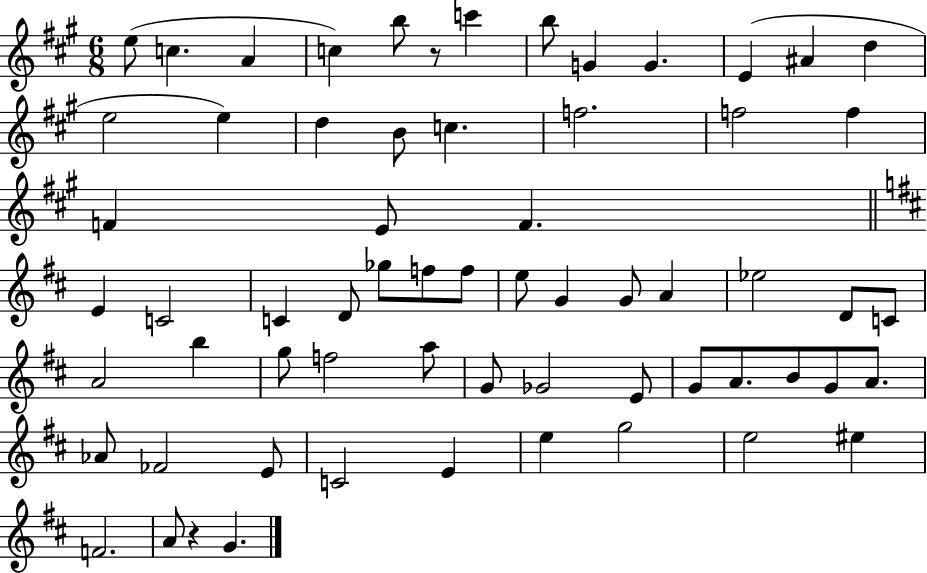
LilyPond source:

{
  \clef treble
  \numericTimeSignature
  \time 6/8
  \key a \major
  e''8( c''4. a'4 | c''4) b''8 r8 c'''4 | b''8 g'4 g'4. | e'4( ais'4 d''4 | \break e''2 e''4) | d''4 b'8 c''4. | f''2. | f''2 f''4 | \break f'4 e'8 f'4. | \bar "||" \break \key d \major e'4 c'2 | c'4 d'8 ges''8 f''8 f''8 | e''8 g'4 g'8 a'4 | ees''2 d'8 c'8 | \break a'2 b''4 | g''8 f''2 a''8 | g'8 ges'2 e'8 | g'8 a'8. b'8 g'8 a'8. | \break aes'8 fes'2 e'8 | c'2 e'4 | e''4 g''2 | e''2 eis''4 | \break f'2. | a'8 r4 g'4. | \bar "|."
}